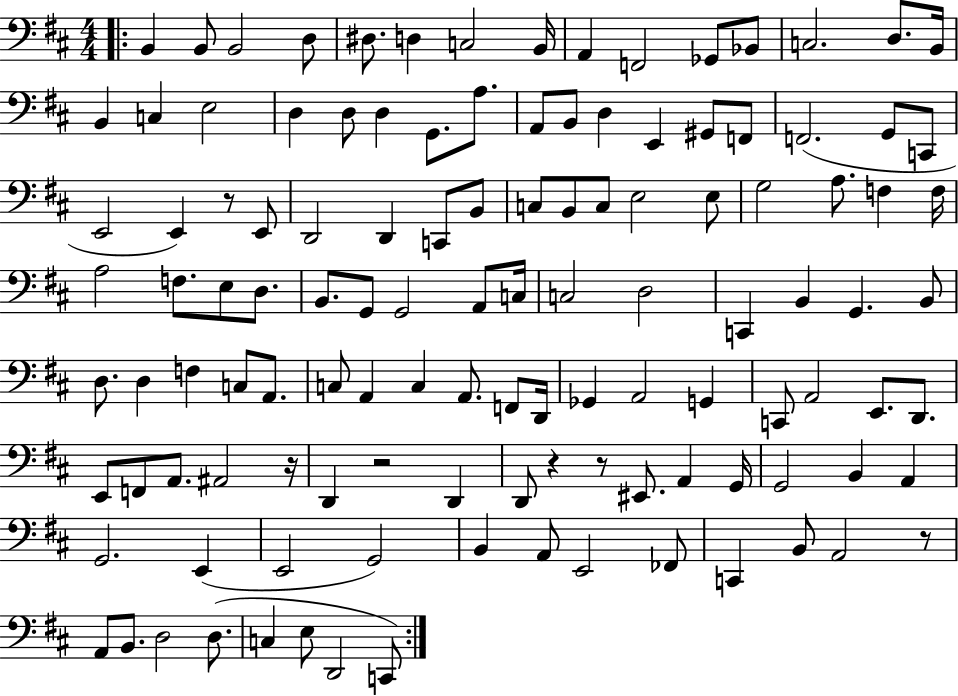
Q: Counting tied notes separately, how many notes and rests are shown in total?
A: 119